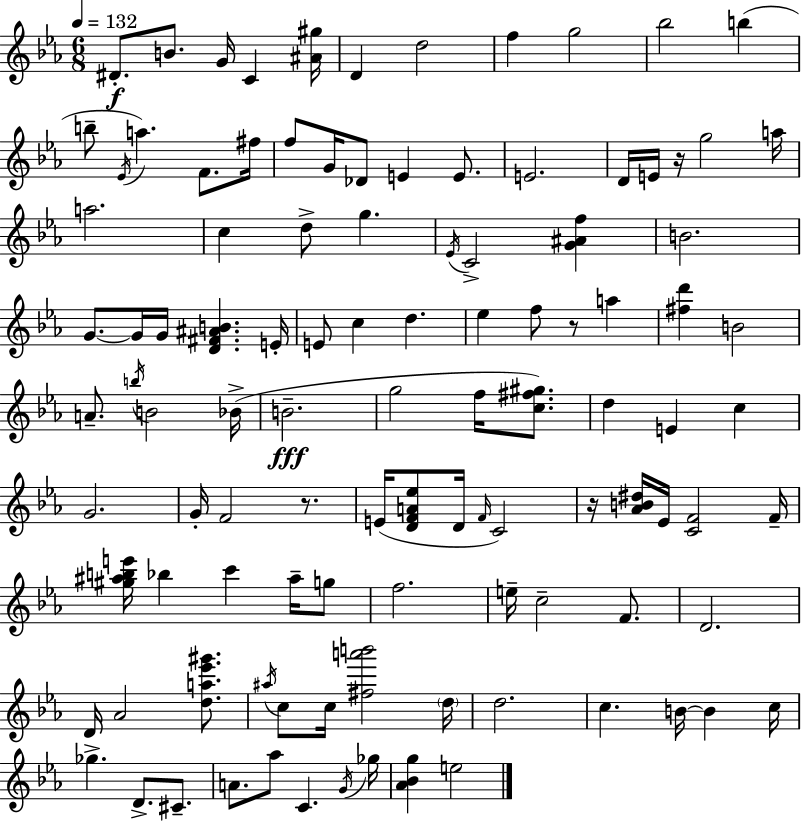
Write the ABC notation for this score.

X:1
T:
M:6/8
L:1/8
Q:1/4=132
K:Eb
!f!.^D3/2 =B3/2 G/2 C2 [^A^g]/2 | D2 d4 | f2 g4 | b4 (=b2 |
!tenuto!=b {/E/2} =a3) F3/2 ^f/2 | f G/2 _D =E2 =E3/2 | =E6 | D/2 =E/2 z/2 g4 =a/2 |
=a6 | c2 !accent!d g3 | {/E/2} !accent!C4 [G^Af]2 | =B6 |
G3/2- G/2 G/2 [D^F^A=B]3 .=E/2 | =E c2 d3 | e2 f z =a2 | [^fd']2 =B4 |
!tenuto!=A3/2 {/=b/2} =B4 (!accent!_B/2 | !fff!!tenuto!=B6 | g4 f/2 [c^f^g]3/2) | d2 =E2 c2 |
G6 | .G/2 F4 z3/2 | (=E/2 [DF=A_e] D/2 {F/2} C4) | z/2 [A=B^d]/2 E/2 [CF]4 !tenuto!F/2 |
[^g^a=b=e']/2 _b2 c'2 !tenuto!^a/2 =g | f6 | !tenuto!=e/2 !tenuto!c4 F3/2 | D6 |
D/2 A4 [d=ae'^g']3/2 | {/^a/2} c c/2 [^f=a'=b']4 d/2 | d6 | c3 =B/2- =B2 c/2 |
!accent!_g3 !accent!D3/2 !tenuto!^C3/2 | =A3/2 _a C3 {/G/2} _g/2 | [ABg]2 =e4 |]